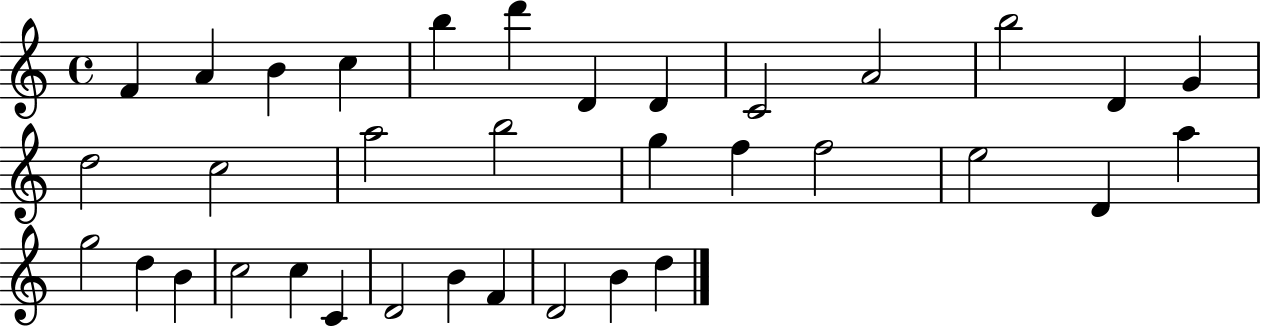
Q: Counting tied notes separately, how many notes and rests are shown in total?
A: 35